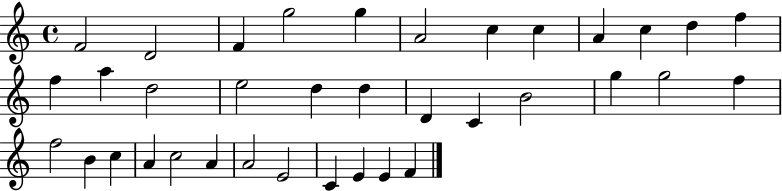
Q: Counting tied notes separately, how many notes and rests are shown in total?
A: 36